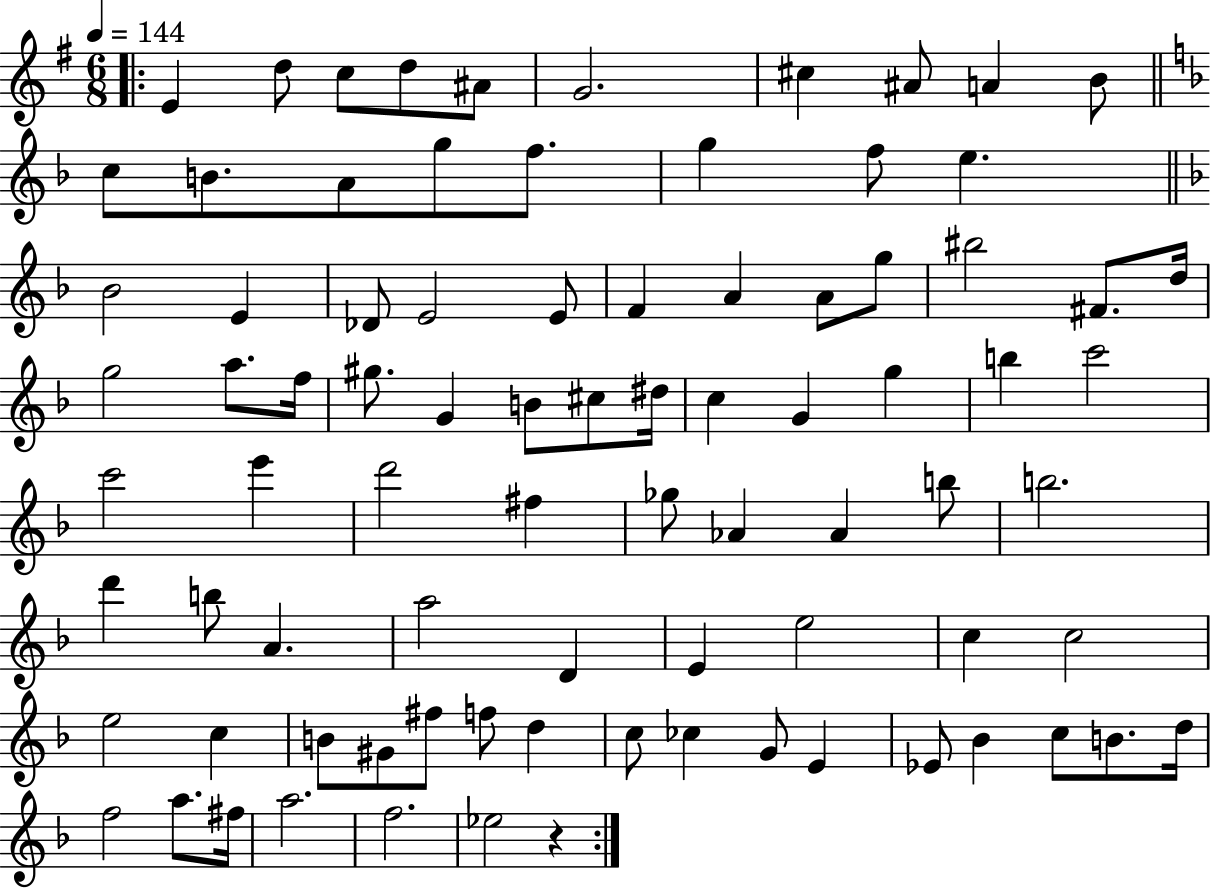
E4/q D5/e C5/e D5/e A#4/e G4/h. C#5/q A#4/e A4/q B4/e C5/e B4/e. A4/e G5/e F5/e. G5/q F5/e E5/q. Bb4/h E4/q Db4/e E4/h E4/e F4/q A4/q A4/e G5/e B#5/h F#4/e. D5/s G5/h A5/e. F5/s G#5/e. G4/q B4/e C#5/e D#5/s C5/q G4/q G5/q B5/q C6/h C6/h E6/q D6/h F#5/q Gb5/e Ab4/q Ab4/q B5/e B5/h. D6/q B5/e A4/q. A5/h D4/q E4/q E5/h C5/q C5/h E5/h C5/q B4/e G#4/e F#5/e F5/e D5/q C5/e Cb5/q G4/e E4/q Eb4/e Bb4/q C5/e B4/e. D5/s F5/h A5/e. F#5/s A5/h. F5/h. Eb5/h R/q